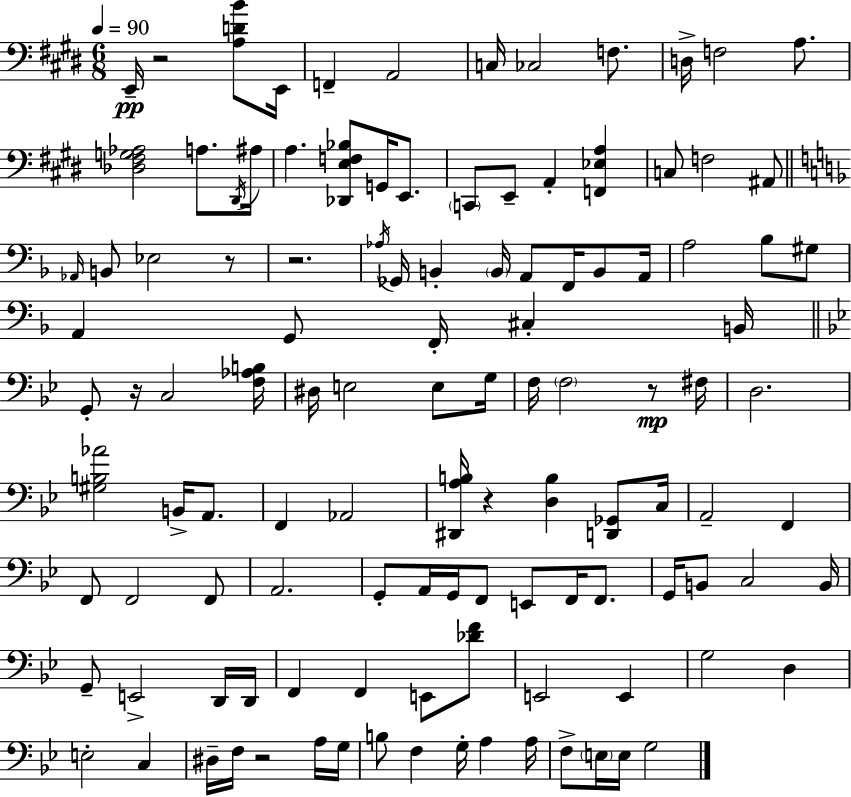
X:1
T:
M:6/8
L:1/8
Q:1/4=90
K:E clef=bass
!pp!!tenuto!E,,/2 z4 [A,=DB] E,,/2 | !tenuto!=F,,2 A,,4 | =C,/2 _C,4 =F,3/2 | !accent!=D,/2 =F,4 A,3/2 |
[_D,F,=G,_A,]4 =A,3/2 {/^D,,/2} ^A,/2 | A,3 [_D,,E,=F,_B,] =G,,/2 E,,3/2 | =C,, !tenuto!E,, .A,,2 [=F,,_E,A,]2 | =C, =F,4 ^A,, ||
K:F clef=bass
{_A,,/2} =B,, _E,4 z | z6 | {/_A,/2} _G,,/2 .=B,,2 =B,,/2 =A,, F,,/2 =B,, =A,,/2 | A,4 B, ^G, |
A,,2 G,, .F,,/2 .^C,2 =B,,/2 ||
K:Bb clef=bass
.G,, z/2 C,4 [F,_A,=B,]/2 | ^D,/2 =E,4 =E, G,/2 | F,/2 F,4 !mp!z ^F,/2 | D,6 |
[^G,=B,_A]4 !accent!=B,,/2 =A,,3/2 | F,,2 _A,,4 | [^D,,A,=B,]/2 z2 [=D,=B,]2 [=D,,_G,,] C,/2 | !tenuto!A,,4 F,,2 |
F,, F,,4 F,, | A,,6 | .G,, A,,/2 G,,/2 F,, =E,, F,,/2 F,,3/2 | G,,/2 =B,, C,4 =B,,/2 |
!tenuto!G,, !accent!=E,,4 D,,/2 D,,/2 | F,,2 F,,2 =E,, [_DF] | =E,,4 =E,,2 | G,4 D,2 |
.=E,4 C,2 | !tenuto!^D,/2 F,/2 z4 A,/2 G,/2 | =B, F,2 .G,/2 A,2 A,/2 | !accent!F, =E,/2 =E,/2 G,4 |]